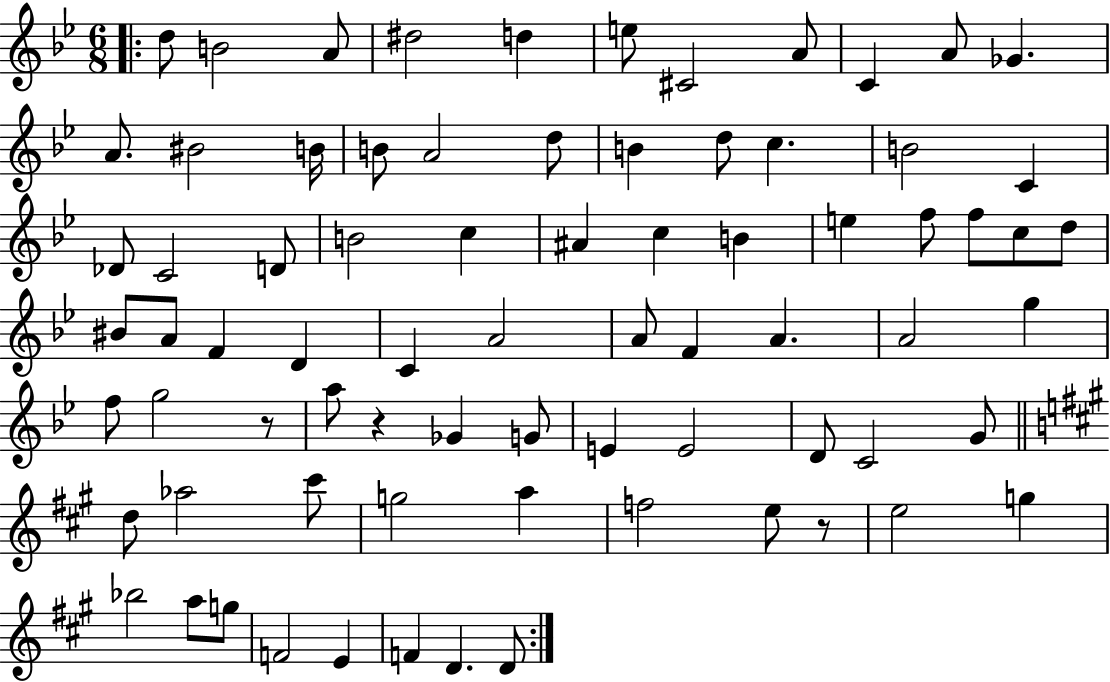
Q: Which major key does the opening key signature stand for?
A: Bb major